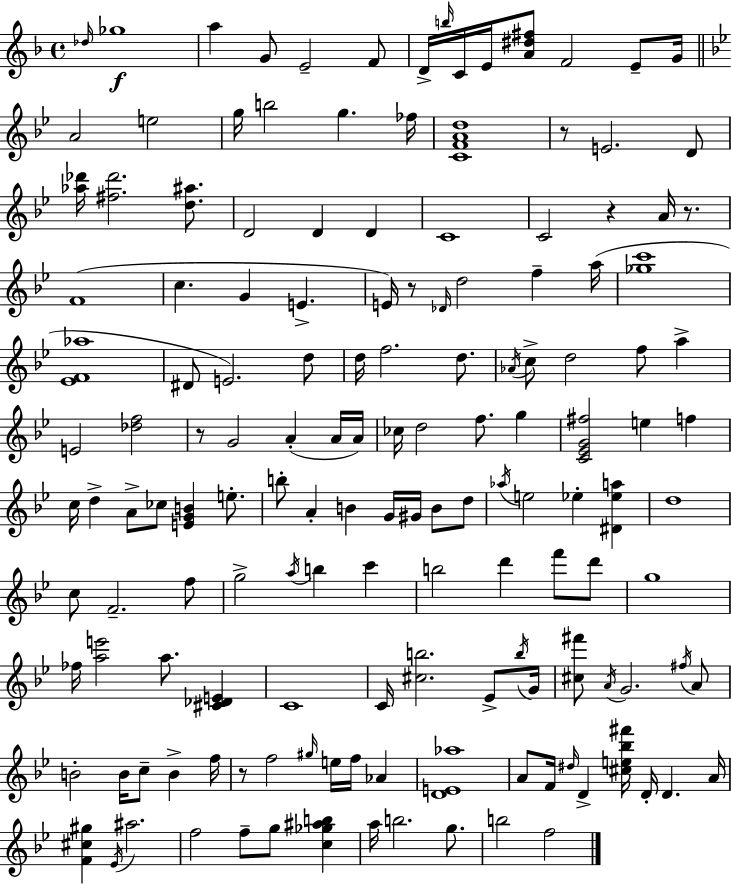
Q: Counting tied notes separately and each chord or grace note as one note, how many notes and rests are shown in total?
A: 149